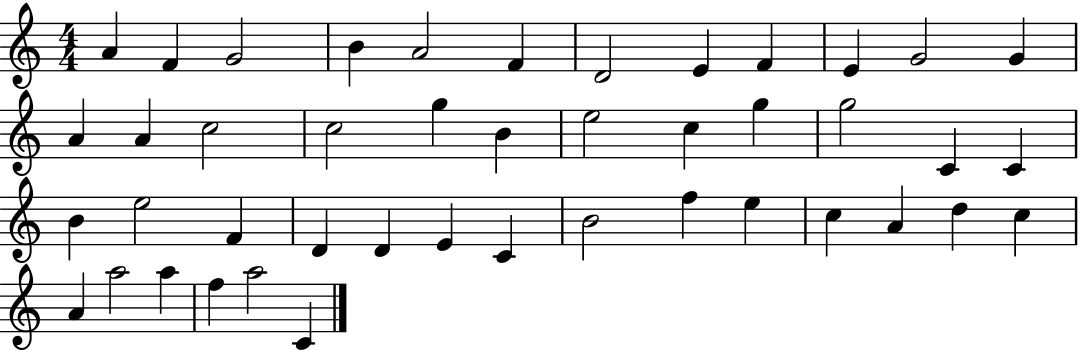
X:1
T:
M:4/4
L:1/8
K:C
A2 F2 G4 | B2 A4 F2 | D4 E2 F2 | E2 G4 G2 |
A2 A2 c4 | c4 g2 B2 | e4 c2 g2 | g4 C2 C2 |
B2 e4 F2 | D2 D2 E2 C2 | B4 f2 e2 | c2 A2 d2 c2 |
A2 a4 a2 | f2 a4 C2 |]